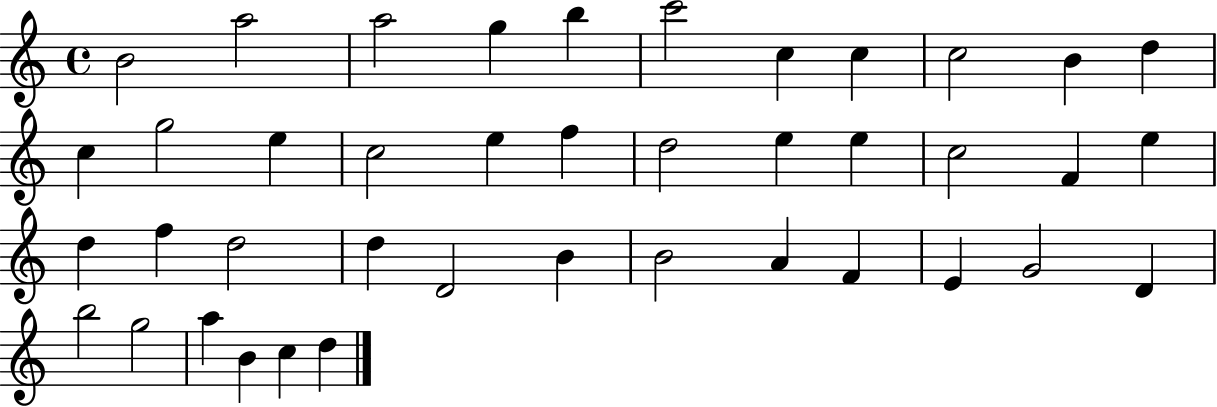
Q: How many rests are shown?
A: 0